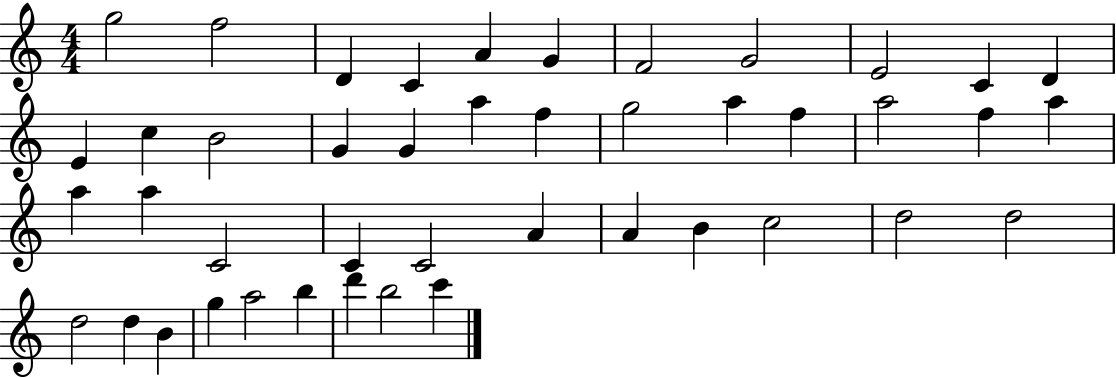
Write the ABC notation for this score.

X:1
T:
M:4/4
L:1/8
K:C
g4 f4 | D2 C2 A2 G2 | F4 G4 | E4 C2 D2 |
E2 c2 B4 | G2 G2 a2 f2 | g4 a2 f2 | a4 f2 a2 |
a2 a2 C4 | C2 C4 A2 | A2 B2 c4 | d4 d4 |
d4 d2 B2 | g2 a4 b2 | d'2 b4 c'2 |]